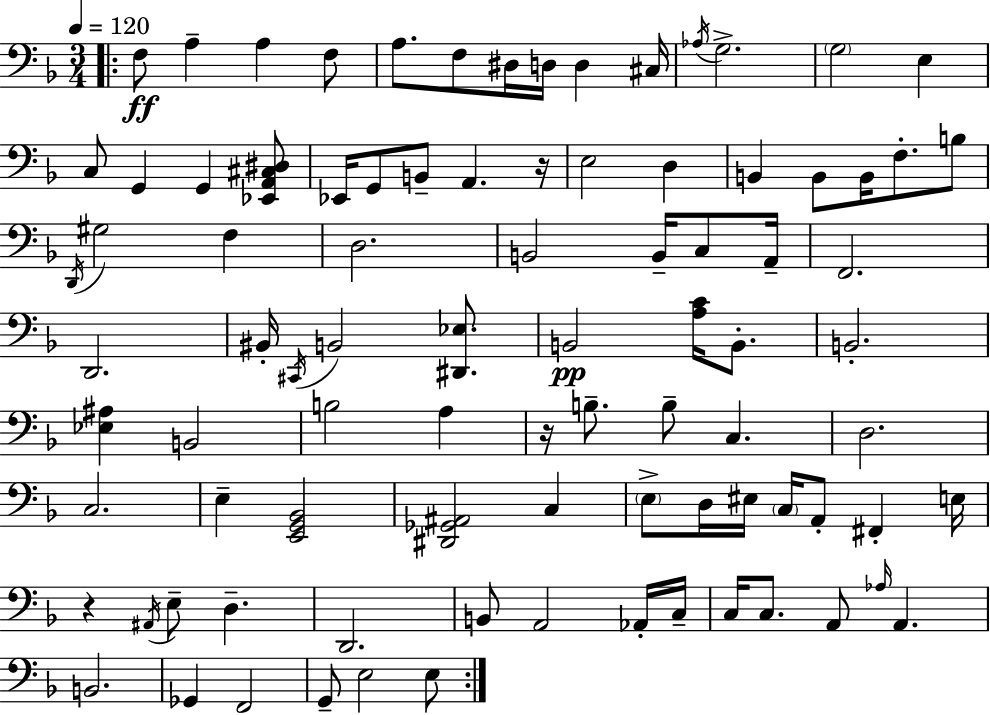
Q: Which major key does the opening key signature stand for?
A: F major